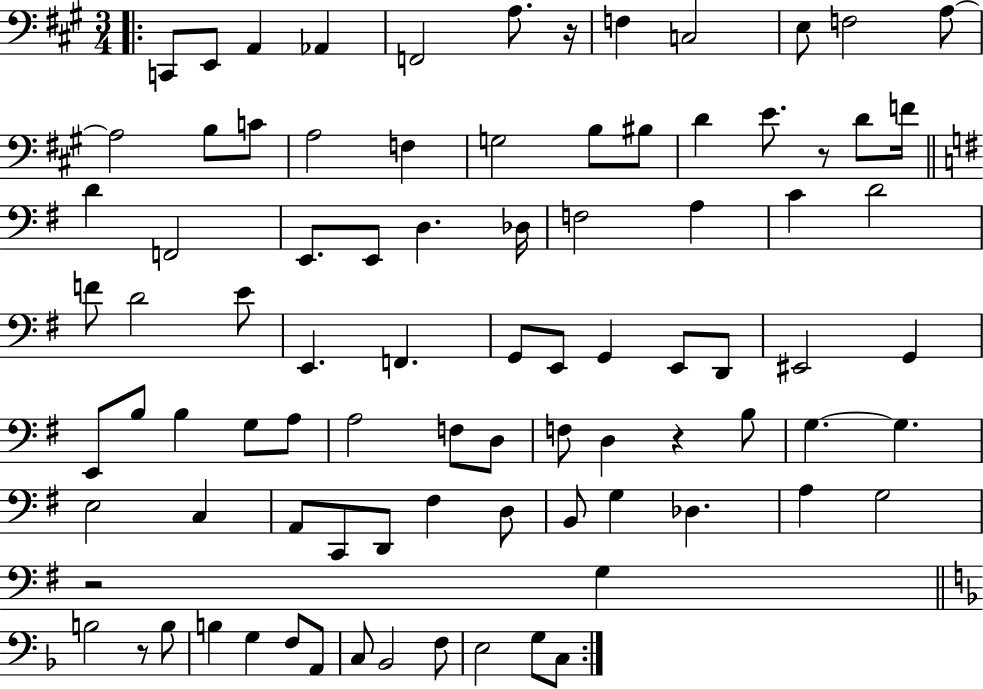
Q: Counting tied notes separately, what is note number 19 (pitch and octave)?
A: B#3